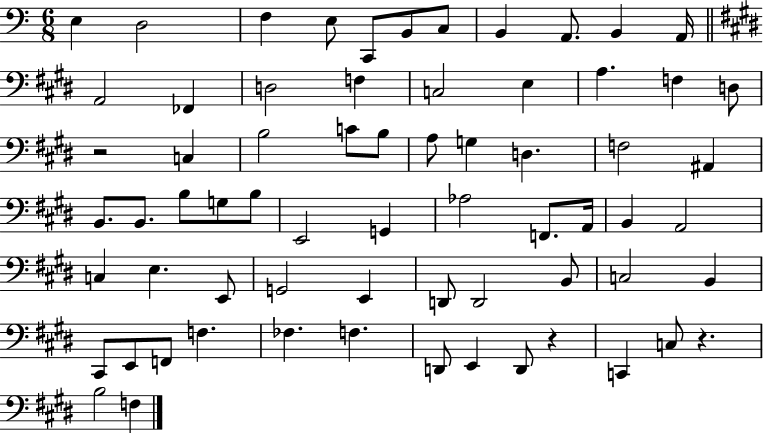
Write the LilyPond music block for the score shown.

{
  \clef bass
  \numericTimeSignature
  \time 6/8
  \key c \major
  e4 d2 | f4 e8 c,8 b,8 c8 | b,4 a,8. b,4 a,16 | \bar "||" \break \key e \major a,2 fes,4 | d2 f4 | c2 e4 | a4. f4 d8 | \break r2 c4 | b2 c'8 b8 | a8 g4 d4. | f2 ais,4 | \break b,8. b,8. b8 g8 b8 | e,2 g,4 | aes2 f,8. a,16 | b,4 a,2 | \break c4 e4. e,8 | g,2 e,4 | d,8 d,2 b,8 | c2 b,4 | \break cis,8 e,8 f,8 f4. | fes4. f4. | d,8 e,4 d,8 r4 | c,4 c8 r4. | \break b2 f4 | \bar "|."
}